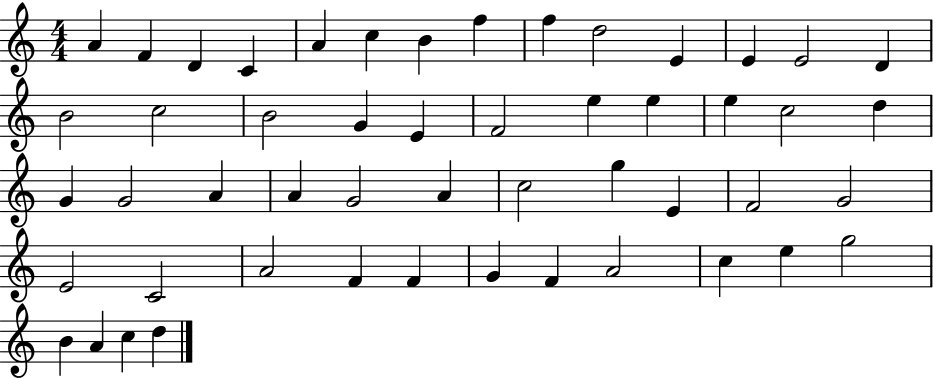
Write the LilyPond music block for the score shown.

{
  \clef treble
  \numericTimeSignature
  \time 4/4
  \key c \major
  a'4 f'4 d'4 c'4 | a'4 c''4 b'4 f''4 | f''4 d''2 e'4 | e'4 e'2 d'4 | \break b'2 c''2 | b'2 g'4 e'4 | f'2 e''4 e''4 | e''4 c''2 d''4 | \break g'4 g'2 a'4 | a'4 g'2 a'4 | c''2 g''4 e'4 | f'2 g'2 | \break e'2 c'2 | a'2 f'4 f'4 | g'4 f'4 a'2 | c''4 e''4 g''2 | \break b'4 a'4 c''4 d''4 | \bar "|."
}